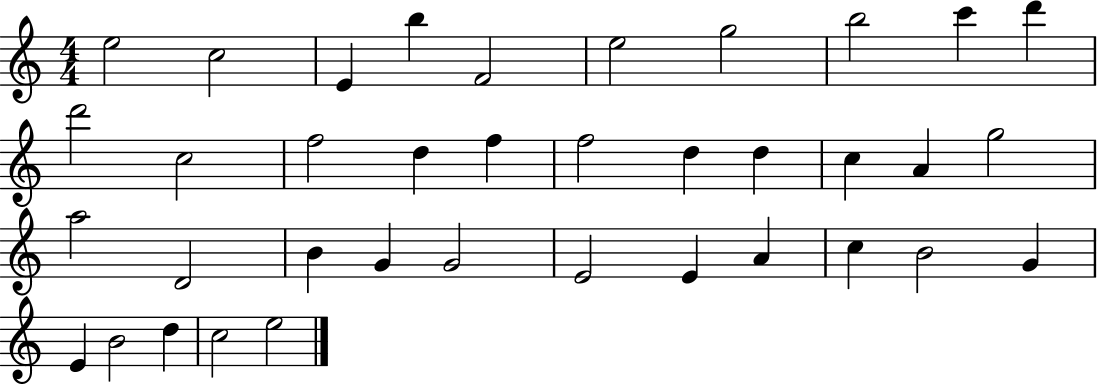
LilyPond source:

{
  \clef treble
  \numericTimeSignature
  \time 4/4
  \key c \major
  e''2 c''2 | e'4 b''4 f'2 | e''2 g''2 | b''2 c'''4 d'''4 | \break d'''2 c''2 | f''2 d''4 f''4 | f''2 d''4 d''4 | c''4 a'4 g''2 | \break a''2 d'2 | b'4 g'4 g'2 | e'2 e'4 a'4 | c''4 b'2 g'4 | \break e'4 b'2 d''4 | c''2 e''2 | \bar "|."
}